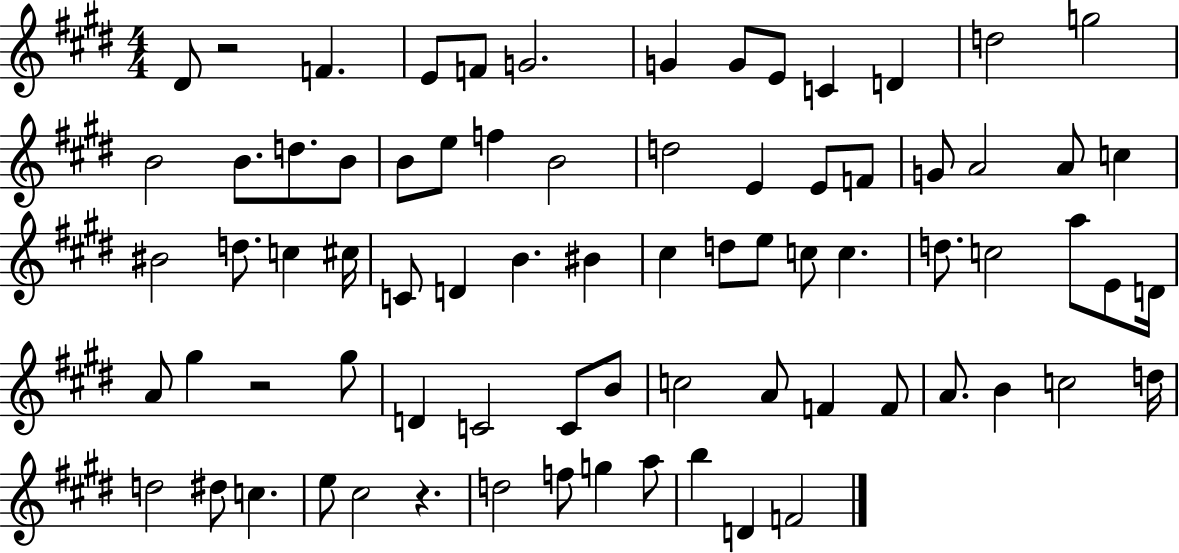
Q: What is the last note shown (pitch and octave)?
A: F4